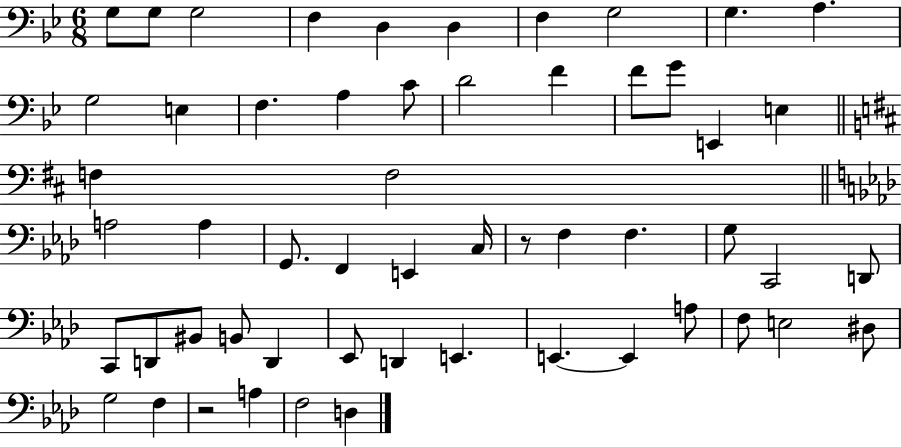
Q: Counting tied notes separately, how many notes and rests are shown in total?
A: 55